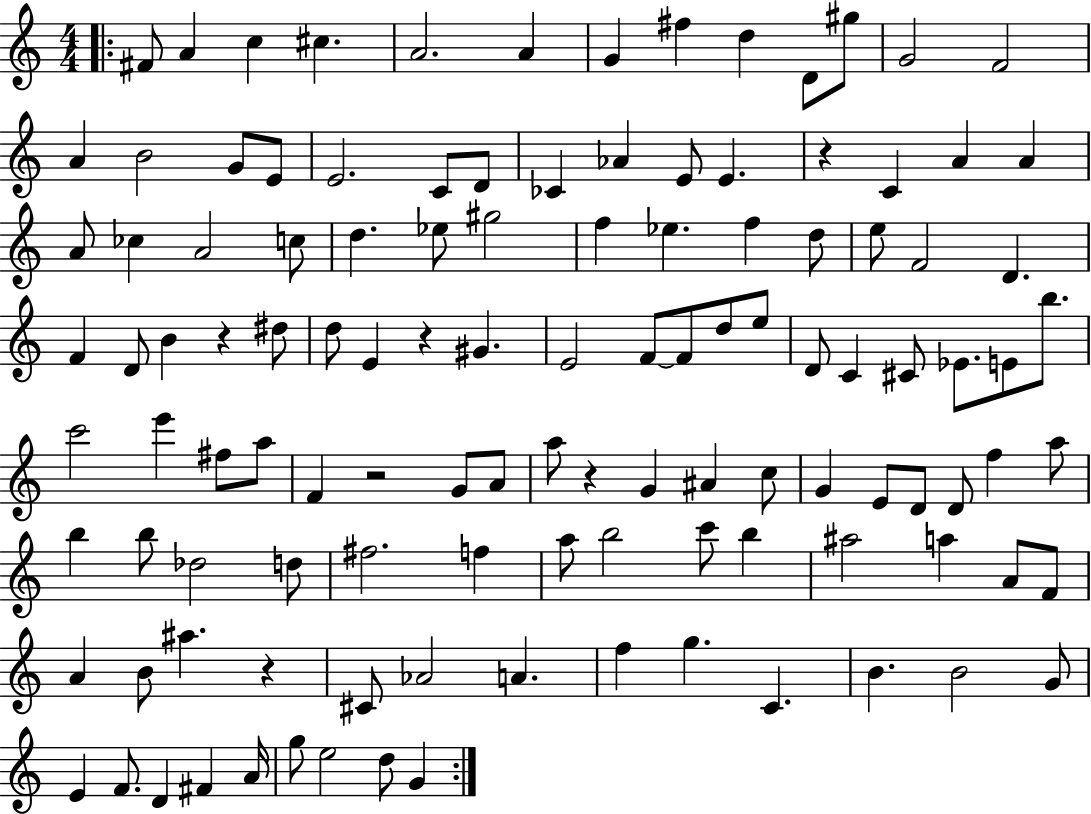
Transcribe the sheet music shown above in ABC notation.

X:1
T:
M:4/4
L:1/8
K:C
|: ^F A2 c2 ^c3 | A6 A2 | G2 ^f2 d2 D ^g | G4 F4 |
A2 B4 G E | E6 C D | _C2 _A2 E E3 | z2 C2 A2 A2 |
A _c2 A4 =c | d3 _e ^g4 | f2 _e3 f2 d | e F4 D3 |
F2 D B2 z2 ^d | d E2 z2 ^G3 | E4 F- F d e | D C2 ^C _E3/2 =E b3/2 |
c'4 e'2 ^f a | F2 z4 G A | a z2 G2 ^A2 c | G2 E D D f2 a |
b2 b _d4 =d | ^f6 =f2 | a b4 c' b2 | ^a4 =a2 =A F |
A2 B ^a3 z2 | ^C _A4 =A3 | f2 g3 C3 | B3 B4 G |
E2 F3/2 D2 ^F2 A/2 | g e4 d G2 :|